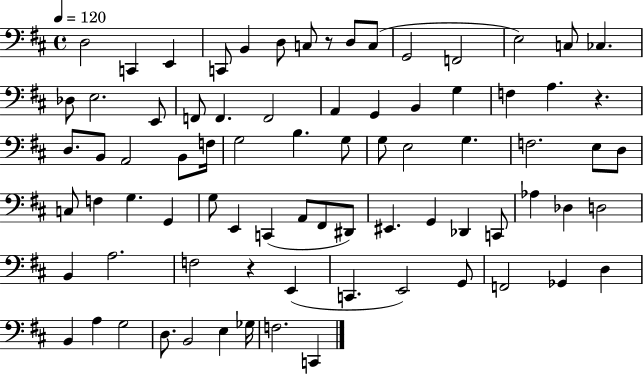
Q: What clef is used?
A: bass